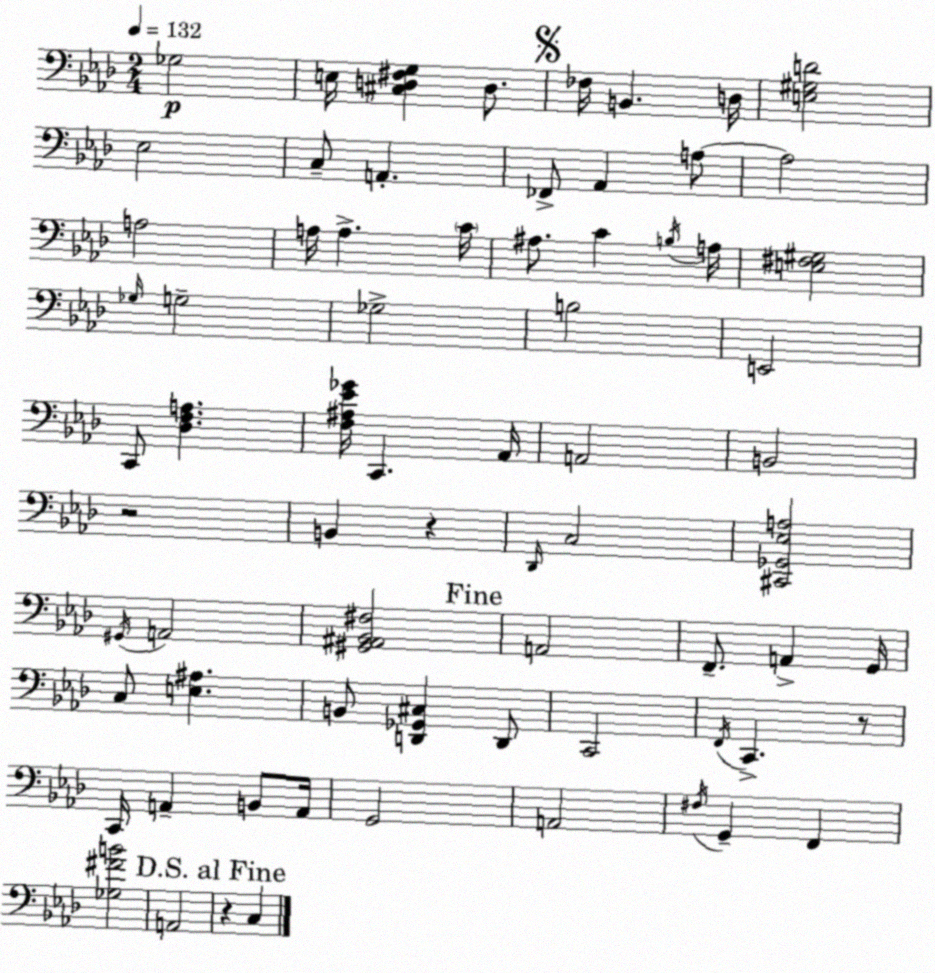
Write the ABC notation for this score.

X:1
T:
M:2/4
L:1/8
Q:1/4=132
K:Fm clef=bass
!p!_G,4 | =E,/2 [^C,=D,^F,G,]2 =D,3/2 !segno!| _F,/2 =B,,3 =D,/2 | [=E,^G,=D]4 |
E,4 | !tenuto!C, .=A,,3 | !accent!_F,, A,,2 =A,- | =A,4 |
=A,4 | =A,/2 !accent!=A,3 C/2 | ^A,3/2 C2 {/=B,/2} =A,/2 | [=E,^F,^G,]4 |
{_G,/2} !tenuto!=G,4 | !accent!_G,4 | =B,4 | =E,,4 |
C,, [D,F,=A,]3 | [F,^A,E_G]/2 C,,3 _A,,/2 | =A,,4 | =B,,4 |
z4 | =B,,2 z2 | {D,,/2} C,4 | [^C,,_G,,E,=A,]4 |
{/^G,,/2} =A,,4 | [^G,,^A,,B,,^F,]4 "^Fine"| =A,,4 | !tenuto!F,,3/2 !accent!=A,,2 G,,/2 |
C, [=E,^A,]3 | =B,, [=D,,_G,,^C,]2 =D,, | C,,4 | {/F,,/2} !accent!C,,3 z |
C,,/2 !tenuto!=A,,2 =B,, =A,,/2 | G,,4 | =A,,4 | {/^F,/2} !tenuto!G,,2 =F,,2 |
[_G,^F=B]4 | =A,,4 | z2 C,2 "^D.S. al Fine"|]